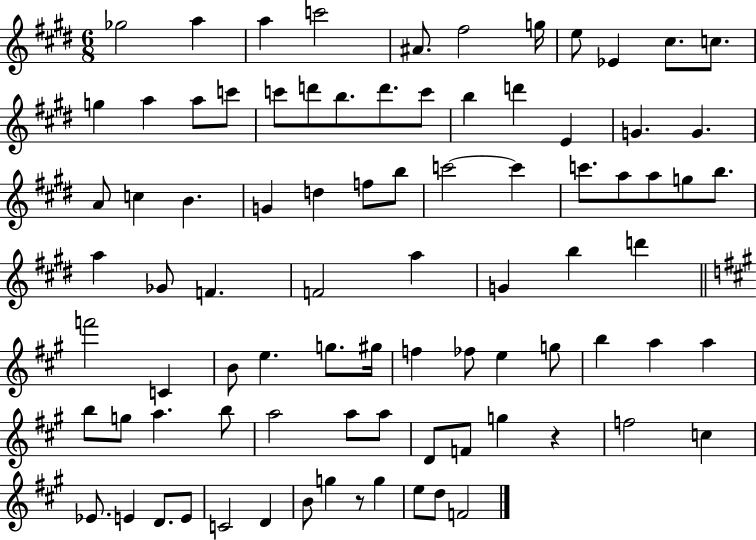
Gb5/h A5/q A5/q C6/h A#4/e. F#5/h G5/s E5/e Eb4/q C#5/e. C5/e. G5/q A5/q A5/e C6/e C6/e D6/e B5/e. D6/e. C6/e B5/q D6/q E4/q G4/q. G4/q. A4/e C5/q B4/q. G4/q D5/q F5/e B5/e C6/h C6/q C6/e. A5/e A5/e G5/e B5/e. A5/q Gb4/e F4/q. F4/h A5/q G4/q B5/q D6/q F6/h C4/q B4/e E5/q. G5/e. G#5/s F5/q Fb5/e E5/q G5/e B5/q A5/q A5/q B5/e G5/e A5/q. B5/e A5/h A5/e A5/e D4/e F4/e G5/q R/q F5/h C5/q Eb4/e. E4/q D4/e. E4/e C4/h D4/q B4/e G5/q R/e G5/q E5/e D5/e F4/h